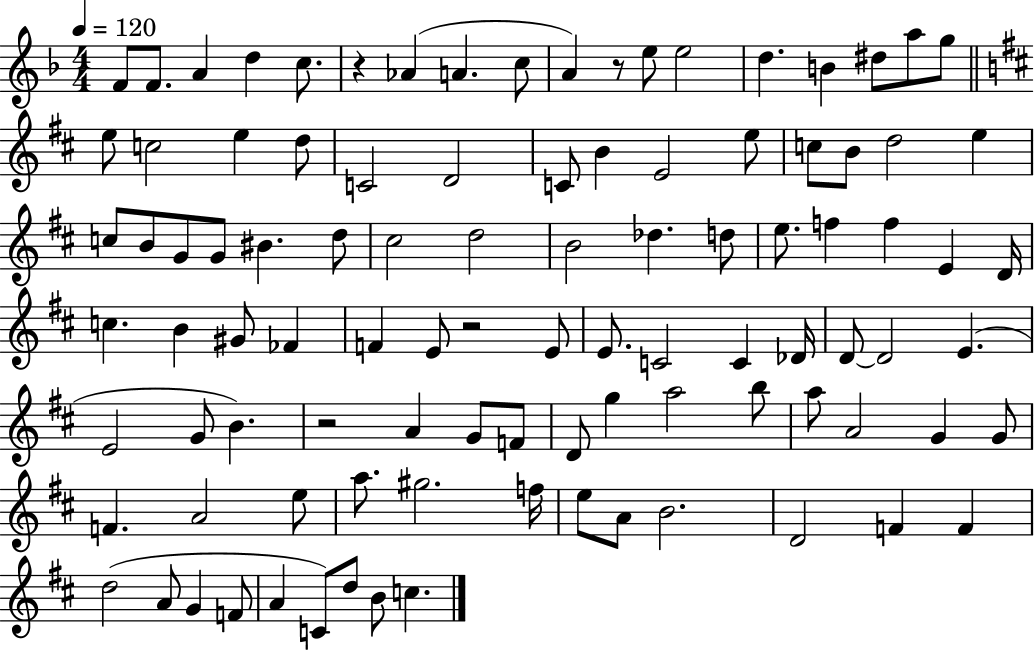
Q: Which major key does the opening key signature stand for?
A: F major